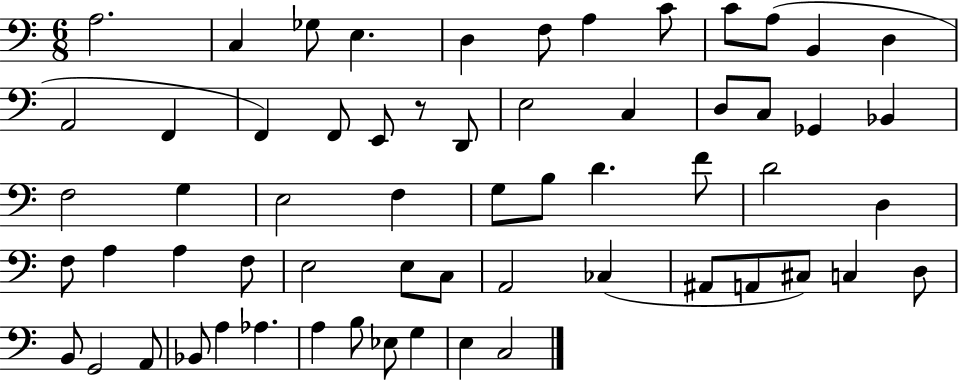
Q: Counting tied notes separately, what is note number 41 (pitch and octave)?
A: C3